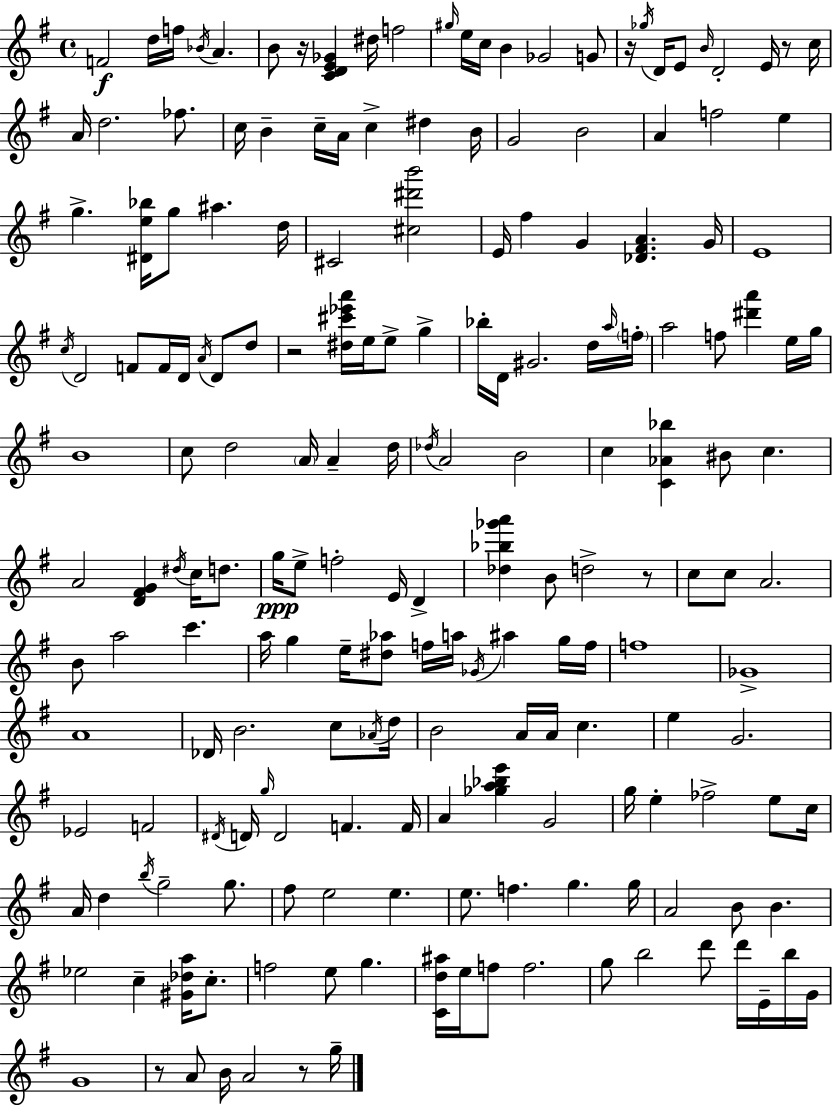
X:1
T:
M:C
L:1/8
K:G
!f!=F4 d/2 =f/2 {/_B/2} A3 | B z/2 [CDE_G]2 ^d/2 =f4 | {^g/2} e/2 c/2 B2 _G4 =G | z/2 {/_g/2} D/2 E {B/2} .D4 E/2 z c/2 |
A/2 d6 _f3/2 | c/2 !tenuto!B2 !tenuto!c/2 A/2 !accent!c2 ^d2 B/2 | G4 B4 | A2 =f4 e2 |
!accent!g3 [^De_b]/2 g ^a3 =d/2 | ^C4 [^c^d'b']4 | E/2 f2 G2 [_DFA]3 G/2 | E8 |
{/c/2} D4 =F =F/2 D/2 {/A/2} D d | z4 [^d^c'_e'a']/2 =e/2 !accent!=e !accent!g2 | ._b/2 D/2 ^G6 d/2 {a/2} .=f/2 | a4 =f [^d'a']2 e/2 g/2 |
B8 | c d4 A/2 !tenuto!A2 d/2 | {/_d/2} A4 B4 | c2 [C_A_b]2 ^B c3 |
A4 [DFG]2 {/^d/2} c/2 =d3/2 | !ppp!g/2 !accent!e .=f4 E/2 !accent!D2 | [_d_b_g'a']2 =B !accent!=d4 z | c c A6 |
B a4 c'3 | a/2 g2 !tenuto!e/2 [^d_a] =f/2 =a/2 {/_G/2} ^a2 =g/2 =f/2 | =f8 | !accent!_G8 |
A8 | _D/2 B6 c {/_A/2} =d/2 | B4 A/2 A/2 c3 | e2 G6 |
_E4 =F4 | {/^D/2} =D/2 {g/2} =D4 =F3 =F/2 | A2 [_ga_be']2 =G4 | g/2 .e2 !accent!_f4 e c/2 |
A/2 d2 {/b/2} !tenuto!g4 g3/2 | f e4 e3 | e3/2 =f3 g3 g/2 | A4 B B3 |
_e4 !tenuto!c2 [^G_da]/2 .c3/2 | =f4 e g3 | [Cd^a]/2 e/2 =f =f6 | g b4 d' d'/2 !tenuto!E/2 b/2 G/2 |
G8 | z A B/2 A4 z !tenuto!g/2 |]